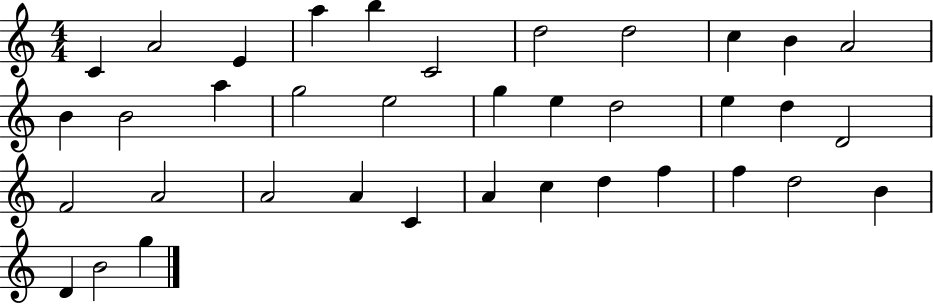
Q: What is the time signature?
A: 4/4